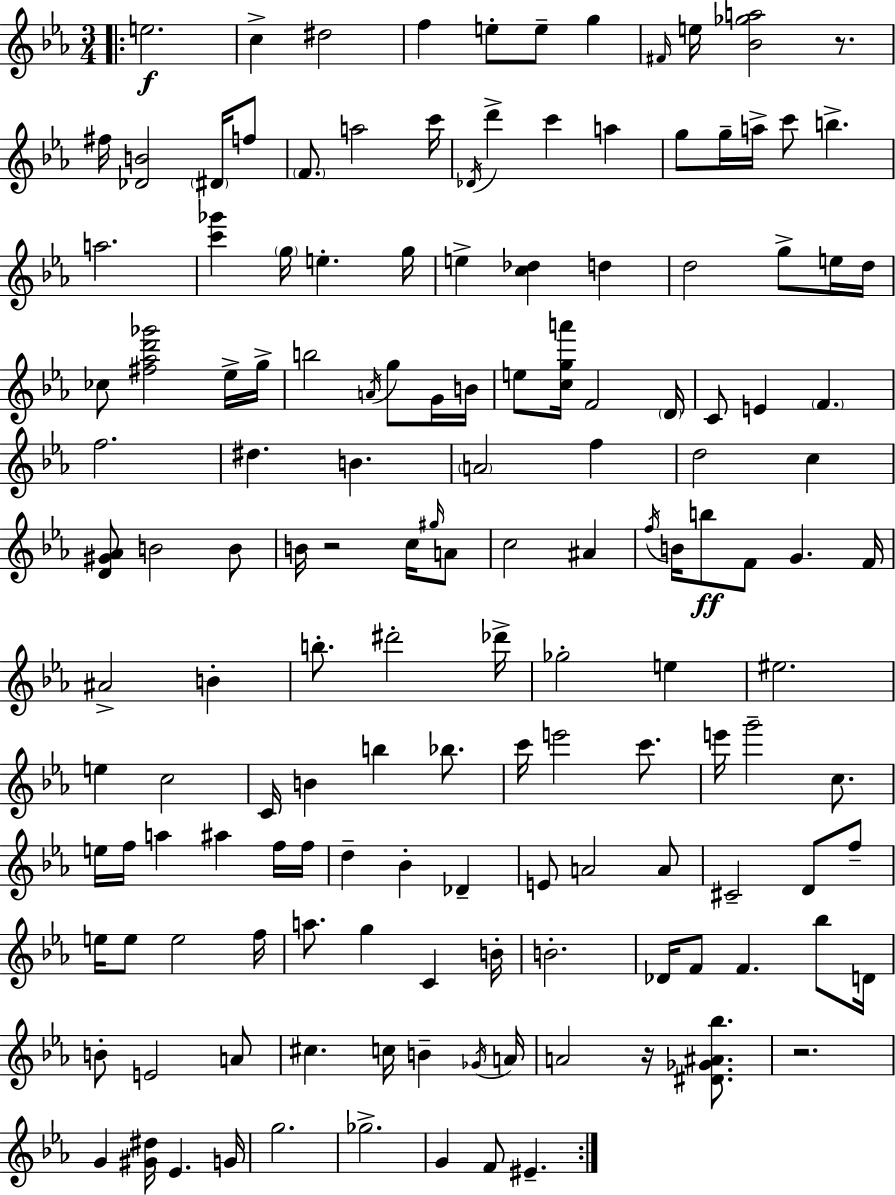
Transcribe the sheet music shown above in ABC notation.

X:1
T:
M:3/4
L:1/8
K:Eb
|: !f!=e6 | !accent!c2 ^d4 | f2 .=e !tenuto!=e g2 | {^F/2} =e/2 [B_g=a]4 z3/2 |
^f/2 [_D=B]4 ^D/2 =f | F3/2 =a4 c'/2 | {/_D/2} !accent!=d'2 c'2 =a2 | g !tenuto!g/2 !accent!=a/2 c' !accent!=b3 |
=a6 | [c'_g']2 =g/2 .=e3 =g/2 | !accent!=e2 [c_d]2 =d2 | d4 !accent!g =e/2 d/2 |
_c [^fad'_g']4 !accent!e/2 !accent!=g/2 | =b4 {/=A/2} g G/2 =B/2 | =e [cg=a']/2 F4 D/2 | C =E2 F3 |
f6 | ^d3 =B3 | =A4 f2 | d4 c2 |
[D^GA] =B4 =B | =B/2 z4 c/2 {^g/2} =A | c4 ^A2 | {/f/2} =B/2 !ff!=b F G3 F/2 |
!accent!^A4 .=B2 | .=b3/2 .^d'4 !accent!_d'/2 | ._g4 =e2 | ^e6 |
=e2 c4 | C/2 =B2 =b2 _b3/2 | c'/2 =e'4 c'3/2 | =e'/2 !tenuto!g'4 c3/2 |
=e/2 f/2 =a2 ^a2 f/2 f/2 | !tenuto!d2 .B2 !tenuto!_D2 | =E =A4 =A | !tenuto!^C4 D !tenuto!f |
=e/2 =e =e4 f/2 | =a3/2 g2 C2 .=B/2 | .=B6 | _D/2 F F3 b =D/2 |
.=B =E4 =A | ^c3 =c/2 !tenuto!=B2 {/_G/2} =A/2 | =A4 z/2 [^D_G^Ab]3/2 | z6 |
G2 [^G^d]/2 E3 =G/2 | g6 | !accent!_g6 | G2 F !tenuto!^E3 :|